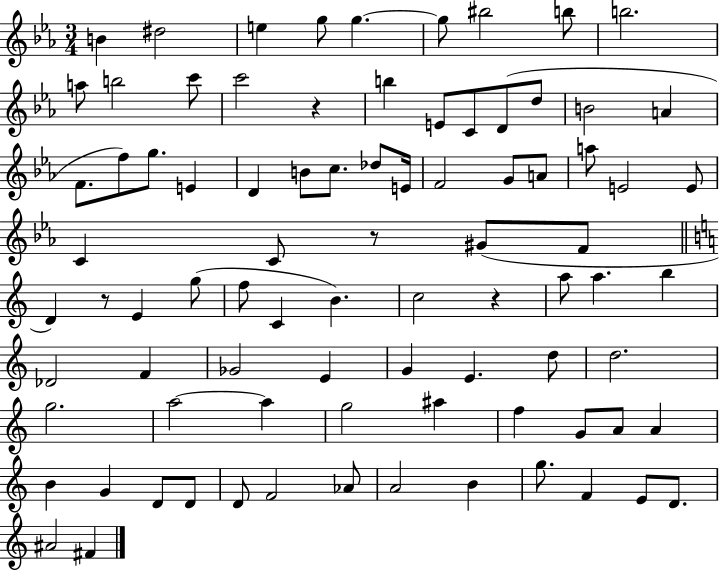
B4/q D#5/h E5/q G5/e G5/q. G5/e B#5/h B5/e B5/h. A5/e B5/h C6/e C6/h R/q B5/q E4/e C4/e D4/e D5/e B4/h A4/q F4/e. F5/e G5/e. E4/q D4/q B4/e C5/e. Db5/e E4/s F4/h G4/e A4/e A5/e E4/h E4/e C4/q C4/e R/e G#4/e F4/e D4/q R/e E4/q G5/e F5/e C4/q B4/q. C5/h R/q A5/e A5/q. B5/q Db4/h F4/q Gb4/h E4/q G4/q E4/q. D5/e D5/h. G5/h. A5/h A5/q G5/h A#5/q F5/q G4/e A4/e A4/q B4/q G4/q D4/e D4/e D4/e F4/h Ab4/e A4/h B4/q G5/e. F4/q E4/e D4/e. A#4/h F#4/q